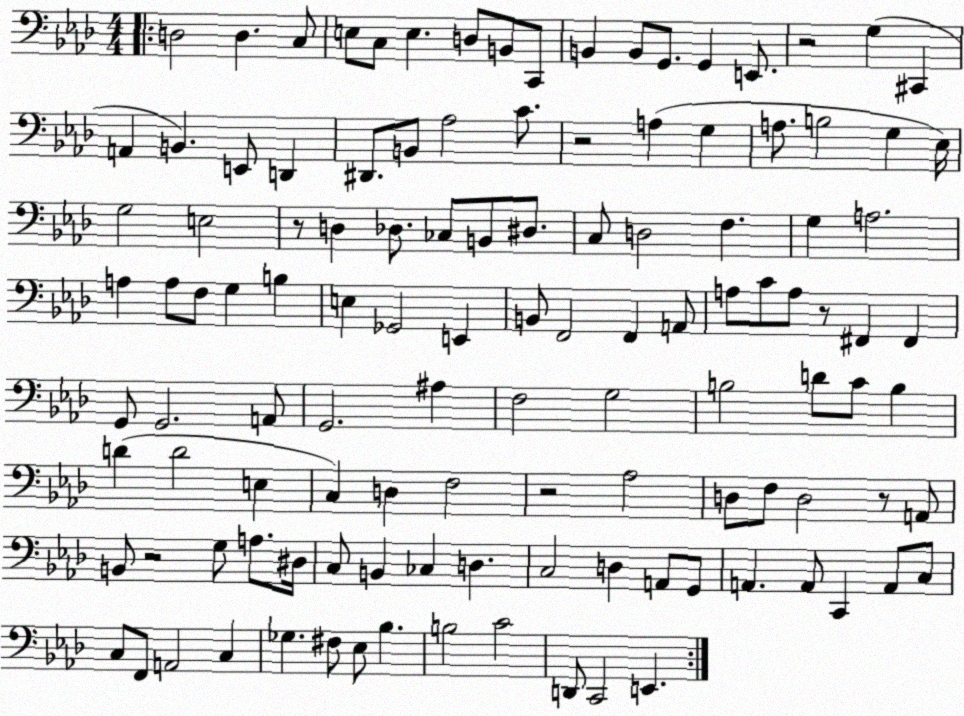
X:1
T:
M:4/4
L:1/8
K:Ab clef=bass
|: =D,4 =D,3 C, | =E, C, =E,3 =D, =B,, C,, | =B,,2 =B,, G,,3/2 G,,2 =E,,3/2 | z4 (G,2 ^C,,2 |
=A,,2 =B,,3) =E,, =D,,2 | ^D,,3/2 =B,, A,4 C3/2 | z4 (=A,2 G,2 | =A,3/2 =B,4 G,2 E,/2) |
G,4 =E,4 | z =D,2 _D,3/2 _C, =B,, ^D,3/2 | C, =D,4 F,3 | G,2 =A,6 |
=A,2 =A, F, G,2 =B,2 | =E,2 _G,,4 =E,,2 | =B,, F,,4 F,,2 =A,, | =A, C =A, z ^F,,2 ^F,,2 |
G,, G,,6 =A,, | G,,6 ^A,2 | F,4 G,4 | =B,4 =D C =B,2 |
(=D2 =D4 =E,2 | C,2) =D,2 F,4 | z4 A,4 | =D, F, =D,4 z =A,, |
=B,, z4 G, =A,3/2 ^D,/2 | C, =B,,2 _C,2 =D,3 | C,4 =D,2 =A,, G,, | =A,,3 =A,, C,,2 =A,, C, |
C, F,, =A,,4 C,2 | _G,3 ^F, E, B,3 | =B,4 C4 | =D,, C,,4 =E,,3 :|